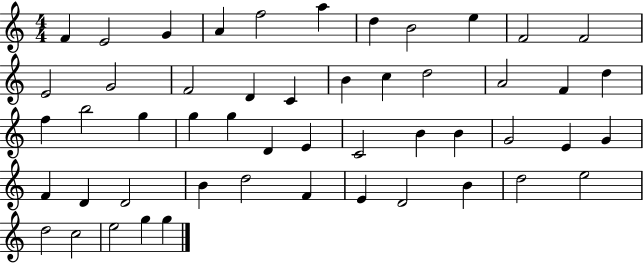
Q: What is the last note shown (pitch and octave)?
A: G5